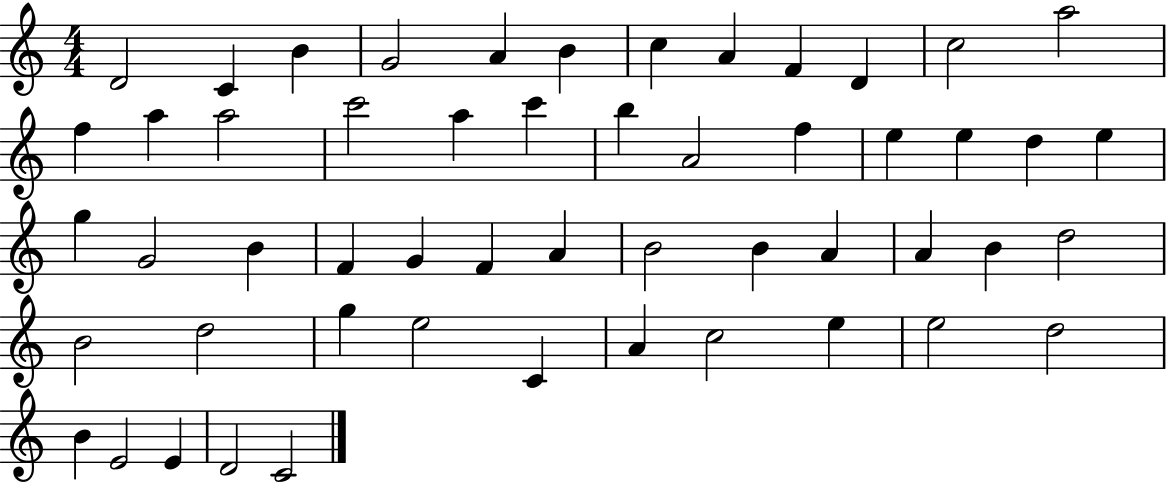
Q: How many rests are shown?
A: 0